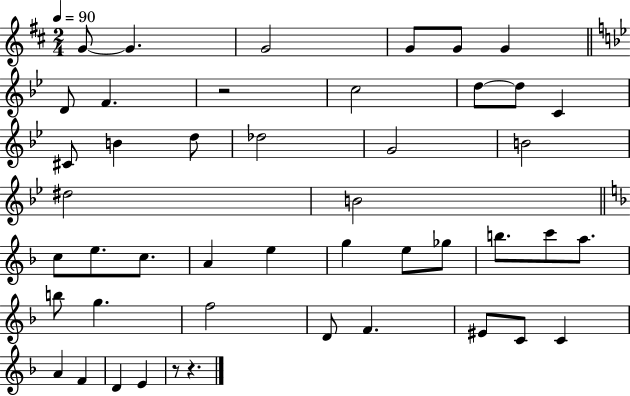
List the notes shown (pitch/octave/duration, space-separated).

G4/e G4/q. G4/h G4/e G4/e G4/q D4/e F4/q. R/h C5/h D5/e D5/e C4/q C#4/e B4/q D5/e Db5/h G4/h B4/h D#5/h B4/h C5/e E5/e. C5/e. A4/q E5/q G5/q E5/e Gb5/e B5/e. C6/e A5/e. B5/e G5/q. F5/h D4/e F4/q. E#4/e C4/e C4/q A4/q F4/q D4/q E4/q R/e R/q.